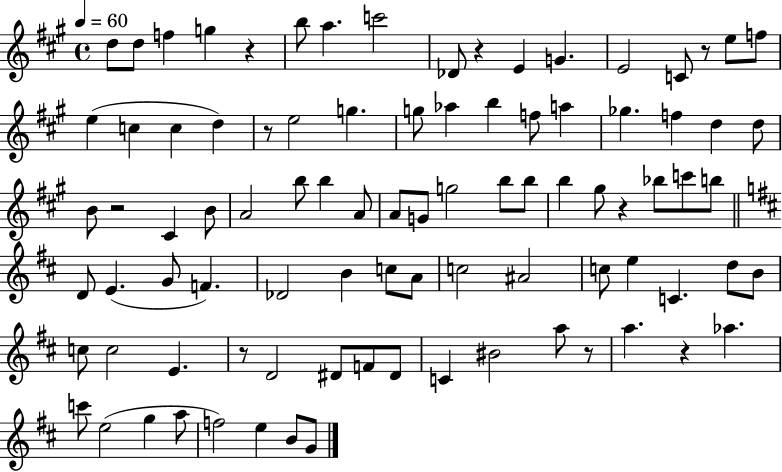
D5/e D5/e F5/q G5/q R/q B5/e A5/q. C6/h Db4/e R/q E4/q G4/q. E4/h C4/e R/e E5/e F5/e E5/q C5/q C5/q D5/q R/e E5/h G5/q. G5/e Ab5/q B5/q F5/e A5/q Gb5/q. F5/q D5/q D5/e B4/e R/h C#4/q B4/e A4/h B5/e B5/q A4/e A4/e G4/e G5/h B5/e B5/e B5/q G#5/e R/q Bb5/e C6/e B5/e D4/e E4/q. G4/e F4/q. Db4/h B4/q C5/e A4/e C5/h A#4/h C5/e E5/q C4/q. D5/e B4/e C5/e C5/h E4/q. R/e D4/h D#4/e F4/e D#4/e C4/q B#4/h A5/e R/e A5/q. R/q Ab5/q. C6/e E5/h G5/q A5/e F5/h E5/q B4/e G4/e